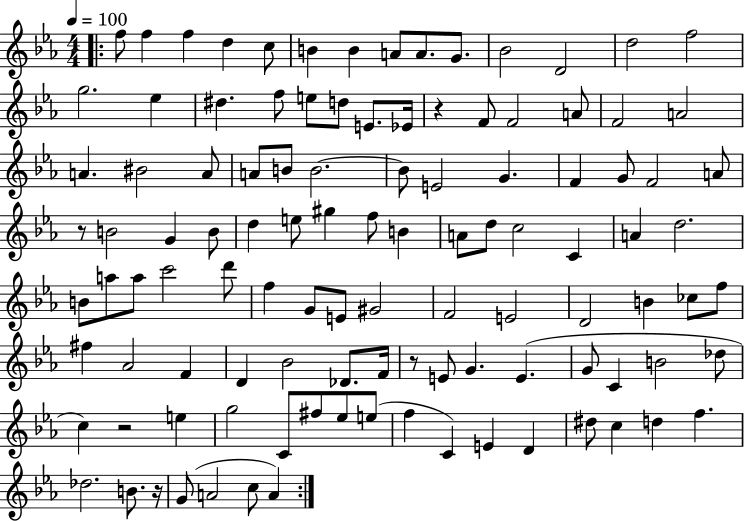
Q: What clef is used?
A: treble